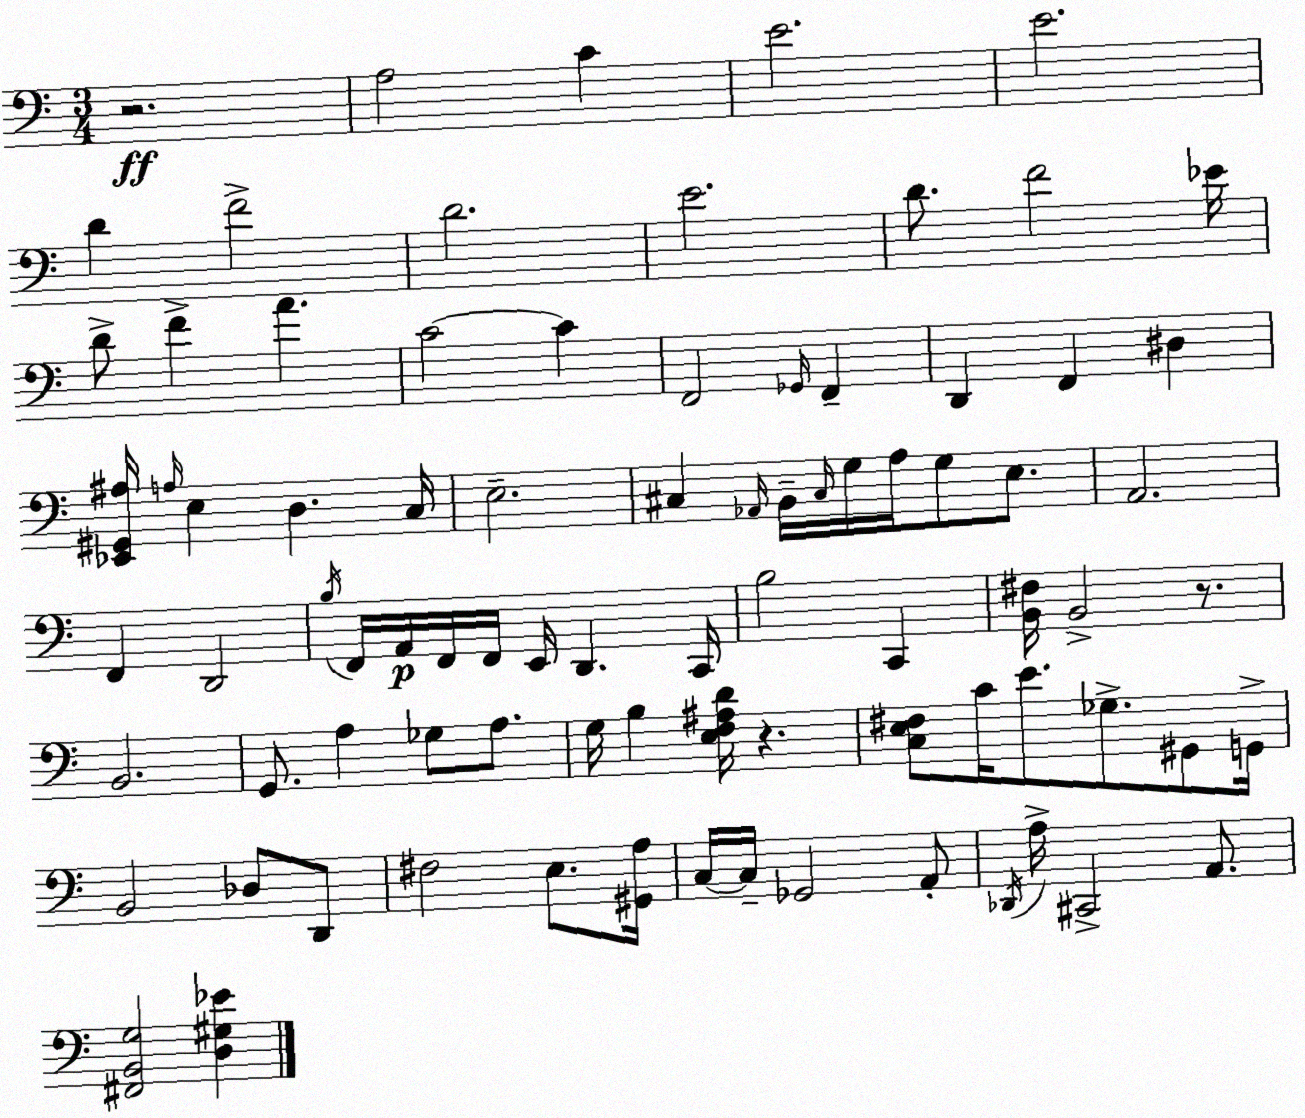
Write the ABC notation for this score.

X:1
T:
M:3/4
L:1/8
K:C clef=bass
!ff!z6 | A,4 C2 | E6 | E6 |
D2 !accent!F4 | D6 | E6 | D3/2 F4 _E/2 |
!accent!D !accent!F2 A3 | C4- C2 | F,,4 {_G,,/2} !tenuto!F,,2 | D,,2 F,,2 ^D,2 |
[_E,,^G,,^A,]/2 {=A,/2} =E,2 D,3 C,/2 | !tenuto!E,6 | ^C,2 {_A,,/2} !tenuto!B,,/2 {^C,/2} G,/2 =A,/2 G, E,3/2 | A,,6 |
F,,2 D,,4 | {/B,/2} F,,/2 !p!A,,/2 F,,/2 F,,/2 E,,/2 D,,3 C,,/2 | B,4 C,,2 | [B,,^F,]/2 !accent!B,,4 z3/2 |
B,,6 | G,,3/2 A,2 _G, A,3/2 | G,/2 B,2 [E,F,^A,D]/2 z3 | [C,E,^F,] C/2 E3/2 !accent!_G,3/2 ^G,, !accent!=G,,/2 |
B,,4 _D, =D,, | ^F,4 E,3/2 [^G,,A,]/2 | C,/2- !tenuto!C,/2 _G,,4 .A,, | {/_D,,/2} !accent!A,/2 !accent!^C,,4 A,,3/2 |
[^F,,B,,G,]4 [D,^G,_E]2 |]